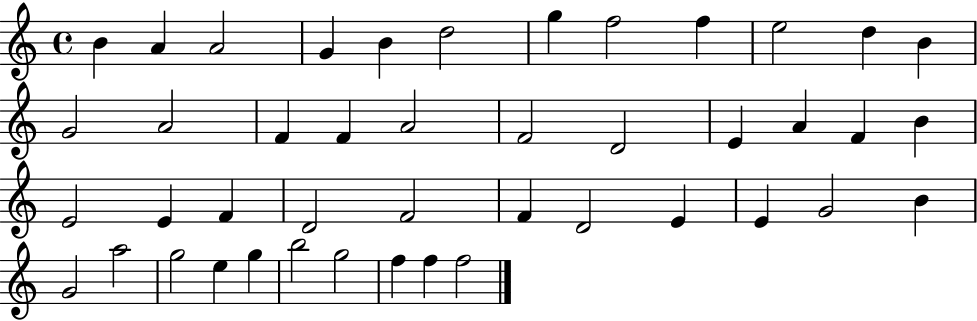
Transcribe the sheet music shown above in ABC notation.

X:1
T:
M:C
L:1/8
K:C
B2 A2 A4 | G2 B2 d4 | g2 f4 f2 | e4 d2 B2 |
G4 A4 | F2 F2 A4 | F4 D4 | E2 A2 F2 B2 |
E4 E2 F2 | D4 F4 | F2 D4 E2 | E2 G4 B2 |
G4 a4 | g4 e2 g2 | b4 g4 | f2 f2 f4 |]